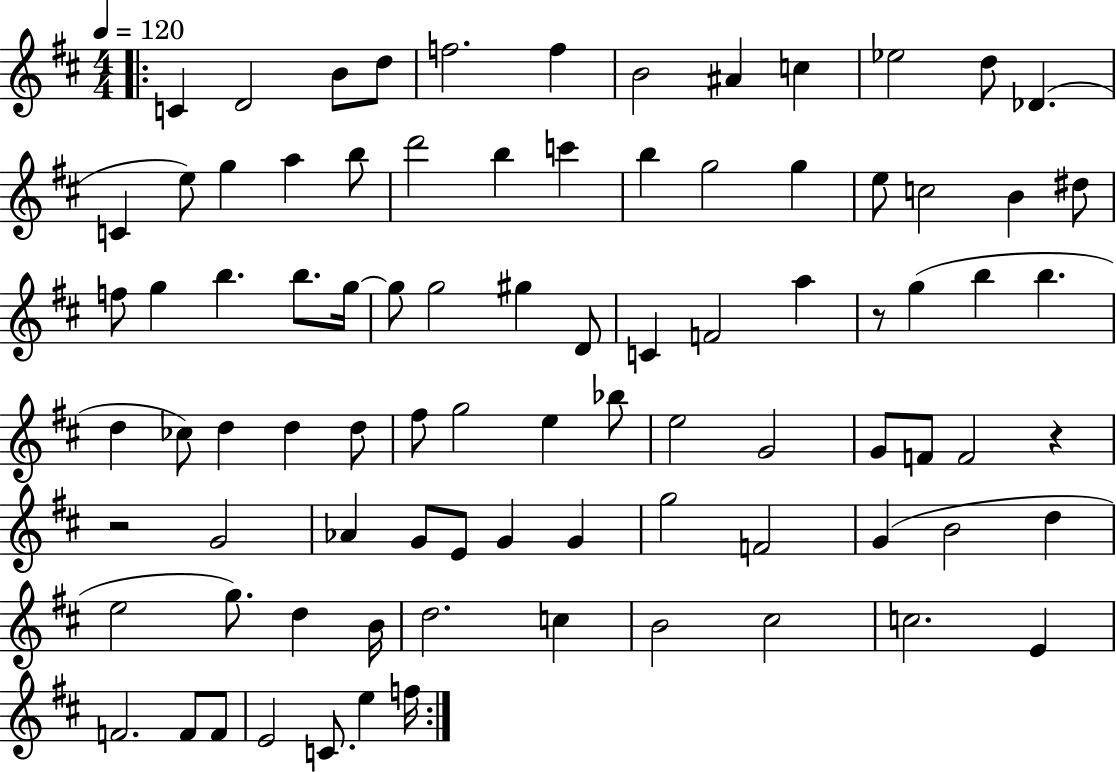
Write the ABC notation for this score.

X:1
T:
M:4/4
L:1/8
Q:1/4=120
K:D
|: =C2 D4 B d | =f6 =f2 | B4 ^A2 =c2 | _e4 d (_D3 |
=C2 e) g2 a2 b | d'4 b2 =c'2 | b2 g4 g2 | e =c4 B2 ^d |
=f g2 b3 b3/2 g/2- | g g4 ^g2 D | =C2 =F4 a2 | z (g2 b2 b3 |
d2 _c) d2 d2 d | f g4 e2 _b | e4 G4 | G =F =F4 z2 |
z4 G4 | _A2 G E G2 G2 | g4 =F4 | (G2 B4 d2 |
e4 g3/2) d2 B/2 | d6 =c2 | B4 c4 | =c6 E2 |
=F6 =F =F | E4 =C3/2 e2 =f/2 :|